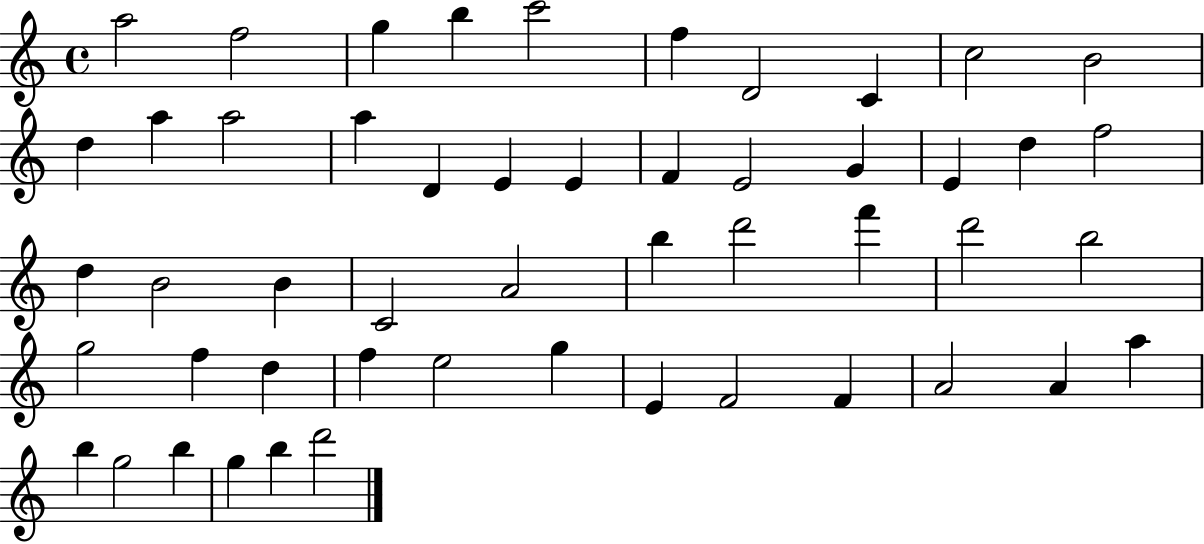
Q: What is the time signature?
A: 4/4